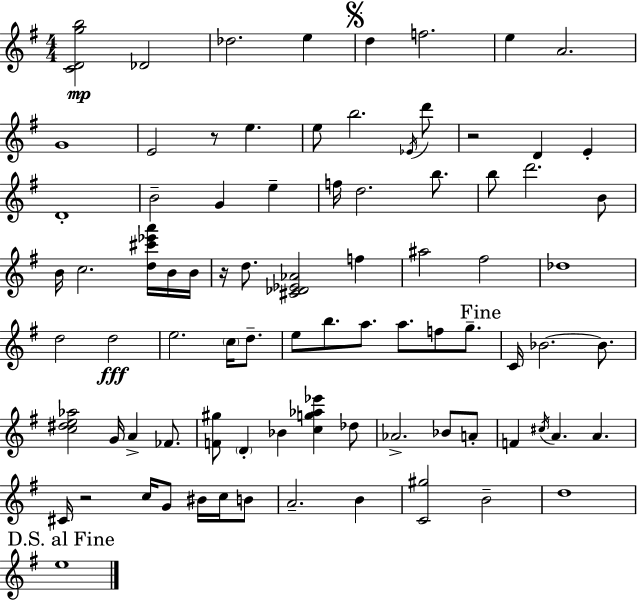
[C4,D4,G5,B5]/h Db4/h Db5/h. E5/q D5/q F5/h. E5/q A4/h. G4/w E4/h R/e E5/q. E5/e B5/h. {Eb4/s} D6/e R/h D4/q E4/q D4/w B4/h G4/q E5/q F5/s D5/h. B5/e. B5/e D6/h. B4/e B4/s C5/h. [D5,C#6,Eb6,A6]/s B4/s B4/s R/s D5/e. [C#4,Db4,Eb4,Ab4]/h F5/q A#5/h F#5/h Db5/w D5/h D5/h E5/h. C5/s D5/e. E5/e B5/e. A5/e. A5/e. F5/e G5/e. C4/s Bb4/h. Bb4/e. [C5,D#5,E5,Ab5]/h G4/s A4/q Fb4/e. [F4,G#5]/e D4/q Bb4/q [C5,G5,Ab5,Eb6]/q Db5/e Ab4/h. Bb4/e A4/e F4/q {C#5/s} A4/q. A4/q. C#4/s R/h C5/s G4/e B#4/s C5/s B4/e A4/h. B4/q [C4,G#5]/h B4/h D5/w E5/w